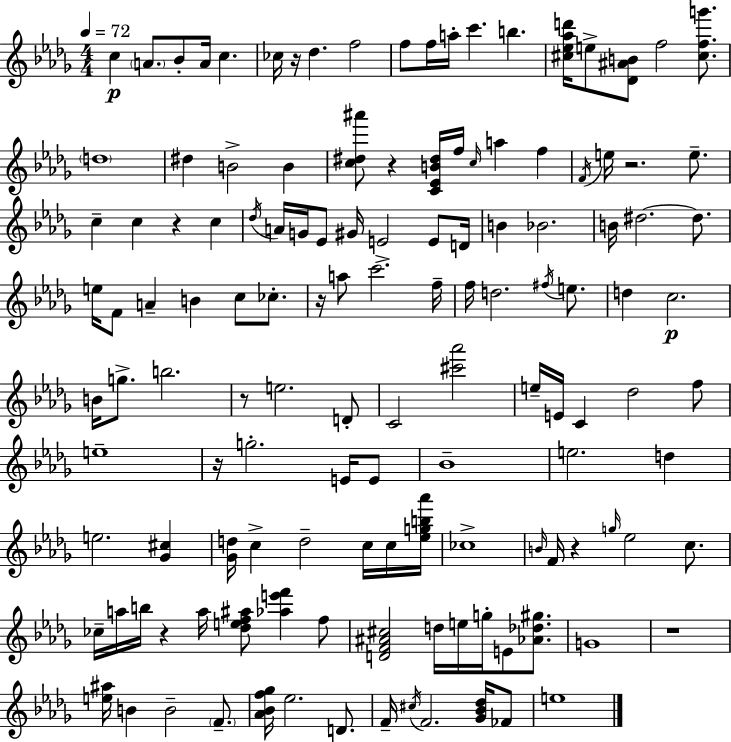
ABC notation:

X:1
T:
M:4/4
L:1/8
Q:1/4=72
K:Bbm
!p!c2 =A3/2 .B =A/2 c3 | _c/2 z/2 d3 f4 | f f/2 .=a/2 c'3 =b3 | [^cea=d']/2 !accent!=e [_D^A=B] f4 [^cf=g']3/2 |
=d8 | ^d2 !accent!=B4 =B2 | [c^d^a'] z2 [CE=B^d]/2 f/2 {c/2} =a2 f2 | {/F/2} =e/2 z6 !tenuto!=e3/2 |
!tenuto!c2 c2 z2 c2 | {/d/2} =A/2 =G/2 E ^G/2 !accent!=E4 =E =D/2 | =B2 _B6 | =B/2 ^d6- ^d3/2 |
=e/2 F !tenuto!=A2 =B2 c ._c3/2 | z/2 =a c'6 !tenuto!f/2 | f/2 =d6 {/^f/2} =e3/2 | =d2 !p!c6 |
=B/2 !accent!=g3/2 =b6 | z =e6 .=D | C4 [^c'a']4 | !tenuto!=e/2 =E/2 C2 d4 f |
!tenuto!=e8 | z/2 .=g6 =E/2 =E | !tenuto!B8 | =e6 =d2 |
=e6 [G^c]2 | [G=d]/2 !accent!c2 !tenuto!=d4 c/2 c/2 [e=g=ba']/2 | !accent!_c8 | {=B/2} F/2 z2 {=g/2} e4 c3/2 |
!tenuto!_c/2 =a/2 =b/2 z2 =a/2 [d=ef^a] [_a=e'f']2 f | [=DF^A^c]4 =d/2 =e/2 .=g/2 =E [_A_d^g]3/2 | =G8 | z8 |
[=e^a]/2 =B2 !tenuto!=B4 !tenuto!F3/2 | [ABfg]/2 e6 =D3/2 | !tenuto!F/2 {/^c/2} F6 [GBd]/2 _F | =e8 |]